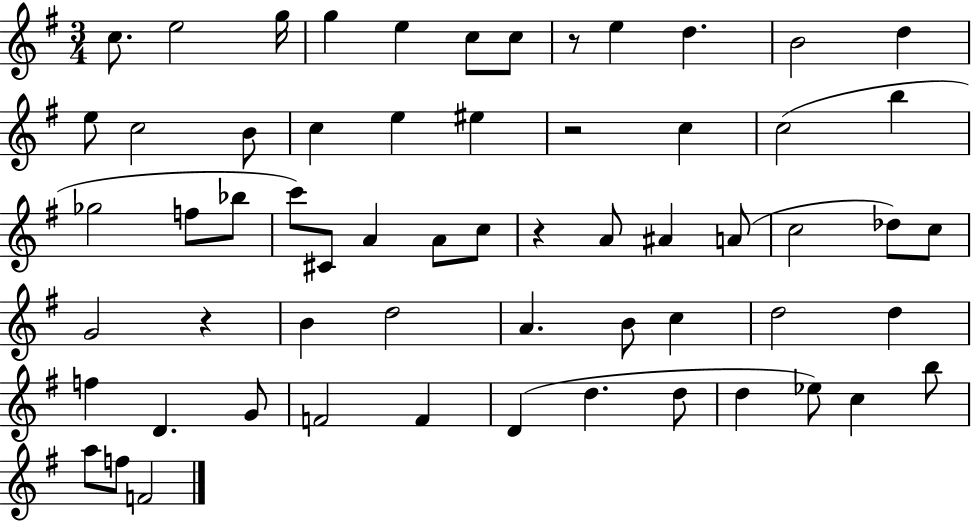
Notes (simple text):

C5/e. E5/h G5/s G5/q E5/q C5/e C5/e R/e E5/q D5/q. B4/h D5/q E5/e C5/h B4/e C5/q E5/q E#5/q R/h C5/q C5/h B5/q Gb5/h F5/e Bb5/e C6/e C#4/e A4/q A4/e C5/e R/q A4/e A#4/q A4/e C5/h Db5/e C5/e G4/h R/q B4/q D5/h A4/q. B4/e C5/q D5/h D5/q F5/q D4/q. G4/e F4/h F4/q D4/q D5/q. D5/e D5/q Eb5/e C5/q B5/e A5/e F5/e F4/h